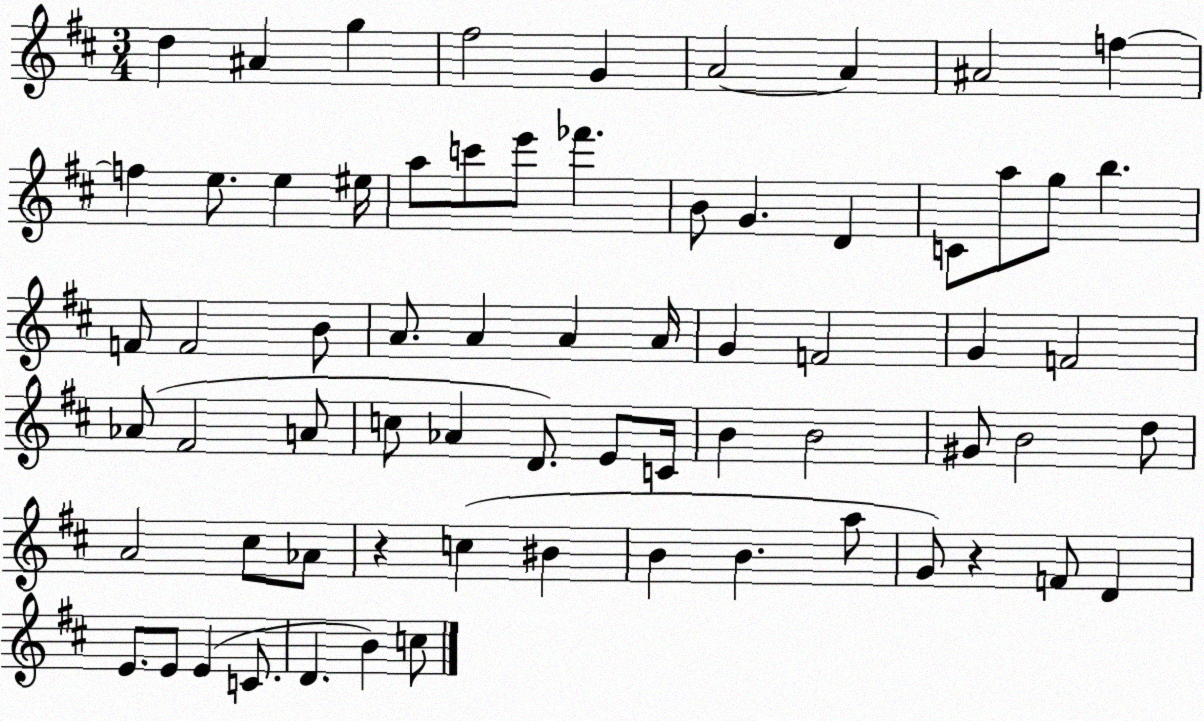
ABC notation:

X:1
T:
M:3/4
L:1/8
K:D
d2 ^A2 g2 | f4 G2 | A4- A2 | ^A4 =f2- |
=f2 e3/2 e2 ^e/2 | a =c' e' _f'3 | B G3 D2 | =C a g b3 |
=F =F4 B | A3/2 A2 A2 A/2 | G2 =F4 | G2 =F4 |
(_A F4 =A | =c _A2 D3/2) E =C/2 | B2 B4 | ^G B4 d |
A4 c _A | z2 (=c2 ^B2 | B2 B3 a | G) z2 =F D2 |
E3/2 E (E2 =C3/2 | D3 B2) =c |]